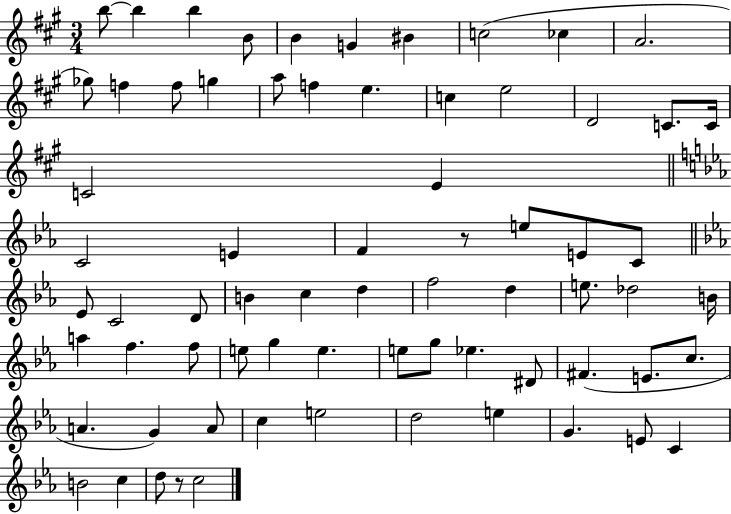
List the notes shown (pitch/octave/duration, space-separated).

B5/e B5/q B5/q B4/e B4/q G4/q B#4/q C5/h Cb5/q A4/h. Gb5/e F5/q F5/e G5/q A5/e F5/q E5/q. C5/q E5/h D4/h C4/e. C4/s C4/h E4/q C4/h E4/q F4/q R/e E5/e E4/e C4/e Eb4/e C4/h D4/e B4/q C5/q D5/q F5/h D5/q E5/e. Db5/h B4/s A5/q F5/q. F5/e E5/e G5/q E5/q. E5/e G5/e Eb5/q. D#4/e F#4/q. E4/e. C5/e. A4/q. G4/q A4/e C5/q E5/h D5/h E5/q G4/q. E4/e C4/q B4/h C5/q D5/e R/e C5/h